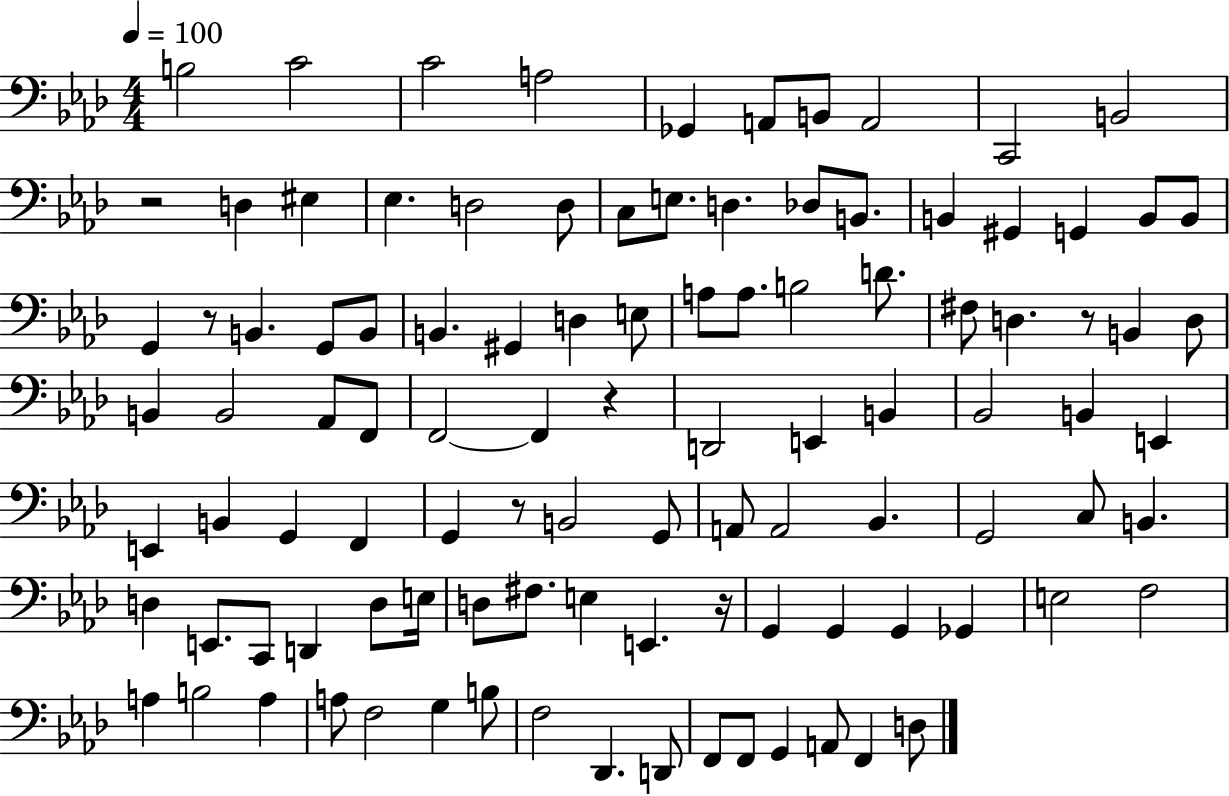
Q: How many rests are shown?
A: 6